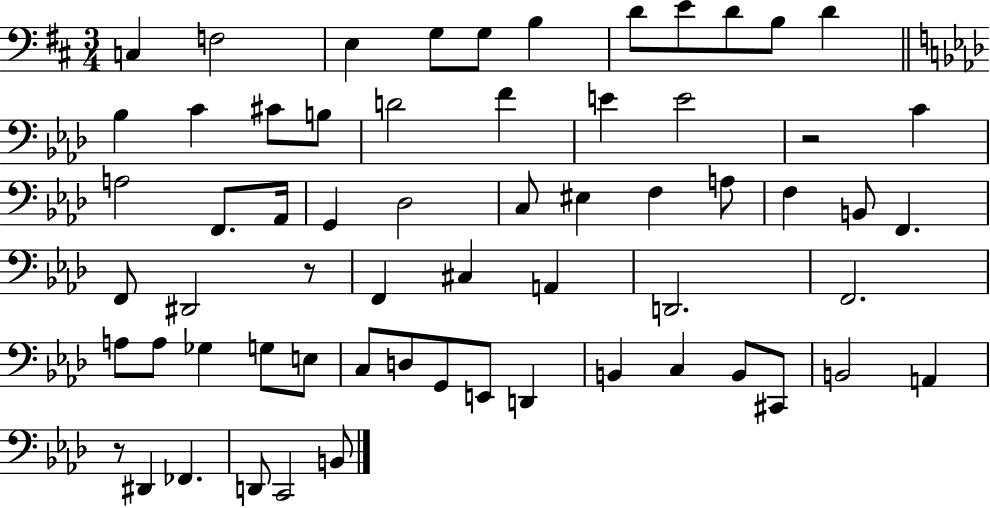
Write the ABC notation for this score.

X:1
T:
M:3/4
L:1/8
K:D clef=bass
=C,2 =F,4 | E,2 G, G, B,2 | D E D B, D2 ||
K:Ab clef=bass
B,2 C2 ^C =B, | =D4 F2 | =E2 =E4 | z4 C2 |
=A,4 F,,3/2 _A,,/2 | G,,2 D,4 | C, ^E,2 F,2 =A, | F,2 =B,, F,,3 |
F,, ^D,,4 z | F,,2 ^C,2 =A,,2 | =D,,6 | F,,6 |
=A, =A, _G,2 =G, =E, | C, =D, G,, =E,, =D,,2 | =B,,2 C,2 =B,, ^C,, | =B,,4 =A,,2 |
z ^D,,2 _F,,3 | =D,, C,,4 =B,, |]